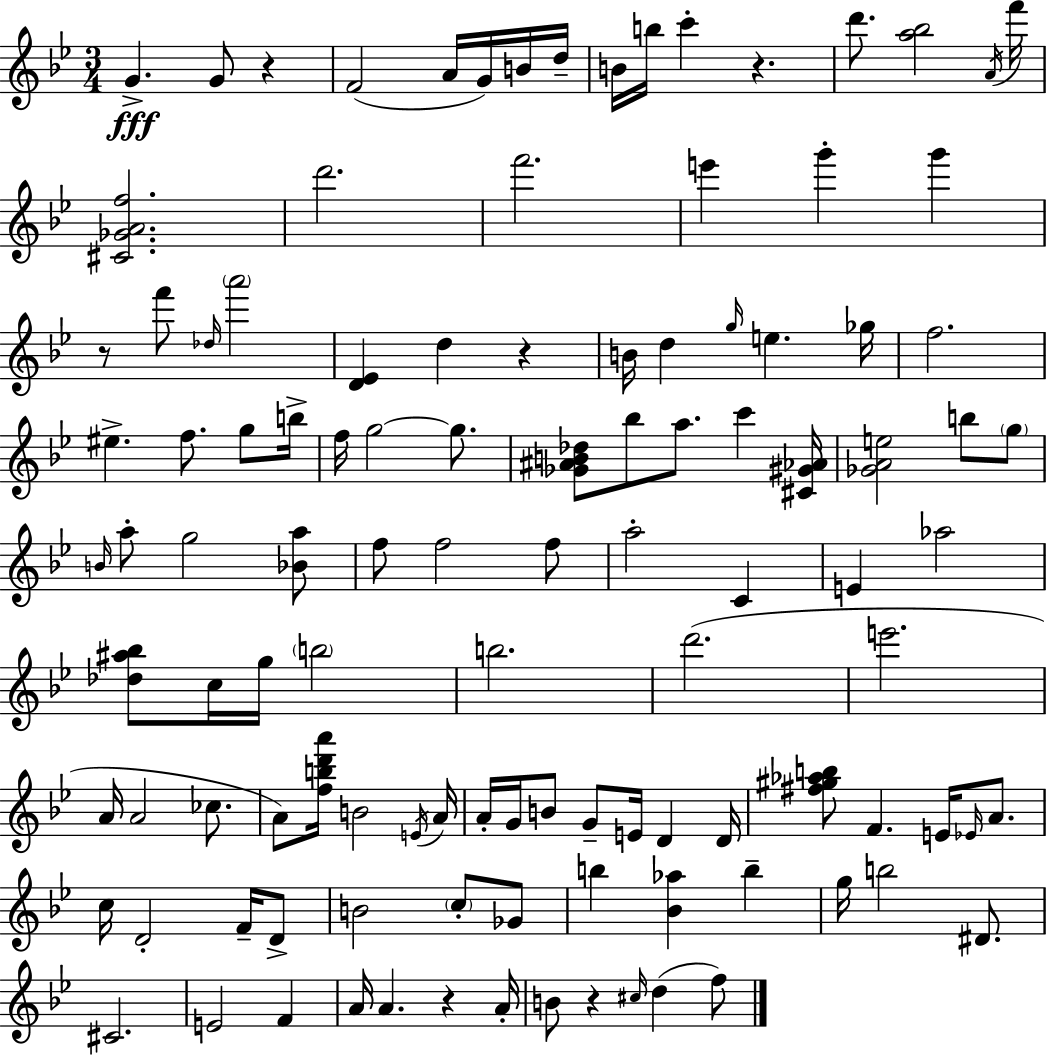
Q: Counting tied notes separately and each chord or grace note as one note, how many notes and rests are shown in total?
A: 113